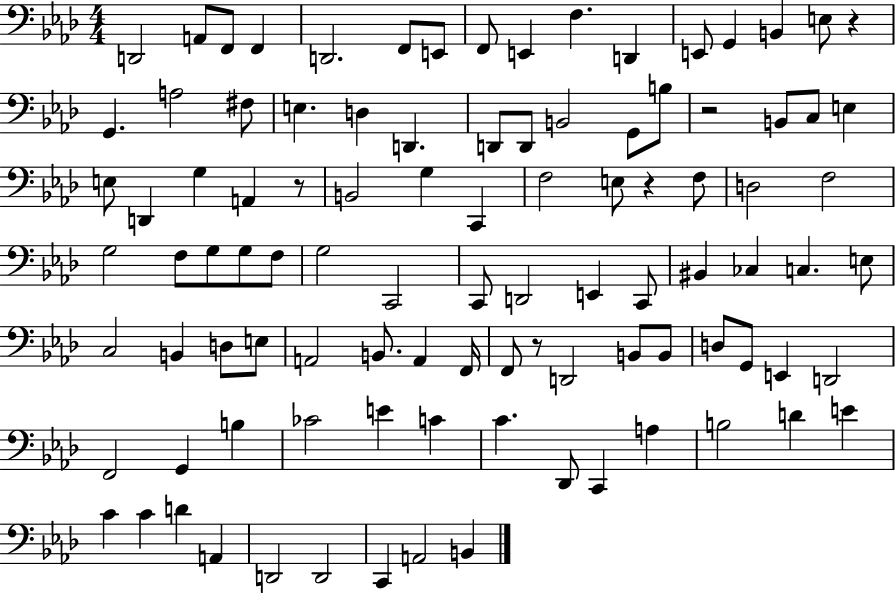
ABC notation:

X:1
T:
M:4/4
L:1/8
K:Ab clef=bass
=D,,4 =A,, F,, F,,2 | =D,,6 F,, =E,, | F,, =E,,2 F,3 =D,,2 | =E,, G,,2 =B,,2 =E, z2 |
G,,3 =A,4 ^F, | =E,3 =D,2 =D,,3 | =D,, =D,, =B,,4 G,, =B, | z4 =B,, C, =E,2 |
=E, =D,,2 G,2 =A,,2 z | =B,,4 G,2 C,,2 | F,4 =E, z2 F, | =D,4 F,4 |
G,4 F, G, G, F, | G,4 C,,4 | C,, =D,,4 =E,,2 C,, | ^B,,2 _C,2 =C,3 =E, |
C,4 =B,,2 =D, =E, | =A,,4 =B,,3/2 =A,,2 F,,/2 | F,, z =D,,4 =B,, =B,, | =D, G,, =E,,2 =D,,4 |
F,,4 G,,2 =B,2 | _C4 =E2 =C2 | C3 D,, C,,2 =A,2 | =B,4 =D2 =E2 |
C2 C2 =D2 =A,,2 | =D,,4 =D,,4 | C,,2 =A,,4 =B,,2 |]